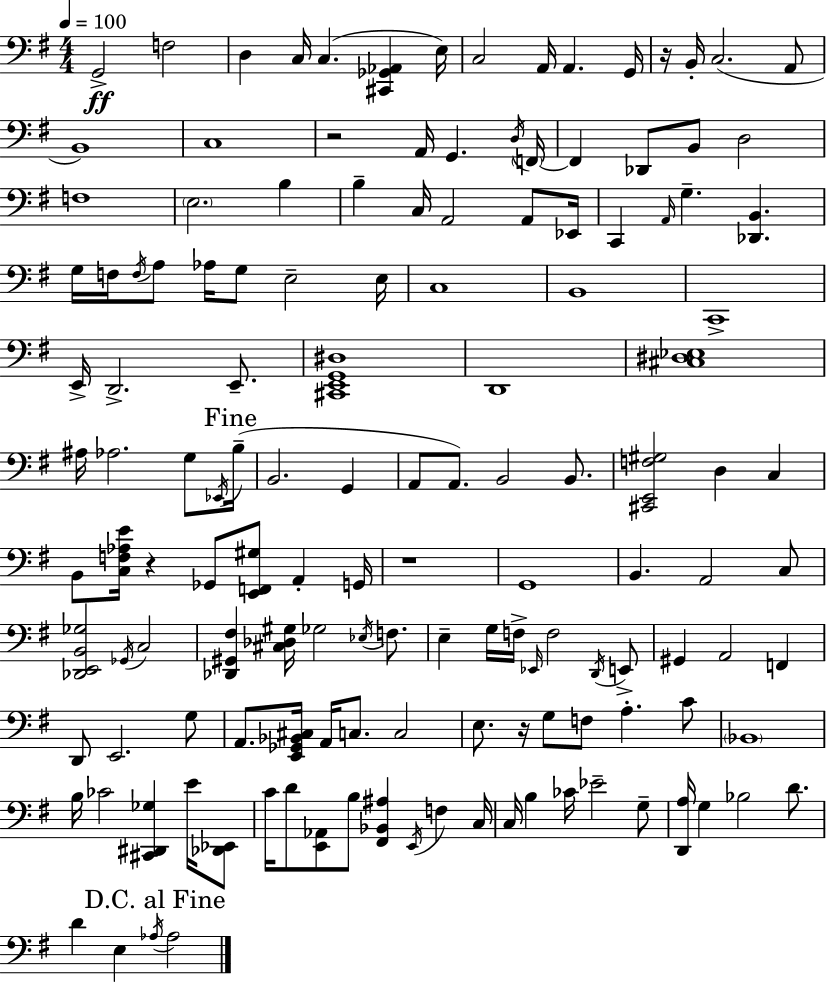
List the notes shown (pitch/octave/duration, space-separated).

G2/h F3/h D3/q C3/s C3/q. [C#2,Gb2,Ab2]/q E3/s C3/h A2/s A2/q. G2/s R/s B2/s C3/h. A2/e B2/w C3/w R/h A2/s G2/q. {D3/s} F2/s F2/q Db2/e B2/e D3/h F3/w E3/h. B3/q B3/q C3/s A2/h A2/e Eb2/s C2/q {A2/s} G3/q. [Db2,B2]/q. G3/s F3/s {F3/s} A3/e Ab3/s G3/e E3/h E3/s C3/w B2/w C2/w E2/s D2/h. E2/e. [C#2,E2,G2,D#3]/w D2/w [C#3,D#3,Eb3]/w A#3/s Ab3/h. G3/e {Eb2/s} B3/s B2/h. G2/q A2/e A2/e. B2/h B2/e. [C#2,E2,F3,G#3]/h D3/q C3/q B2/e [C3,F3,Ab3,E4]/s R/q Gb2/e [E2,F2,G#3]/e A2/q G2/s R/w G2/w B2/q. A2/h C3/e [Db2,E2,B2,Gb3]/h {Gb2/s} C3/h [Db2,G#2,F#3]/q [C#3,Db3,G#3]/s Gb3/h {Eb3/s} F3/e. E3/q G3/s F3/s {Eb2/s} F3/h {D2/s} E2/e G#2/q A2/h F2/q D2/e E2/h. G3/e A2/e. [E2,Gb2,Bb2,C#3]/s A2/s C3/e. C3/h E3/e. R/s G3/e F3/e A3/q. C4/e Bb2/w B3/s Cb4/h [C#2,D#2,Gb3]/q E4/s [Db2,Eb2]/e C4/s D4/e [E2,Ab2]/e B3/e [F#2,Bb2,A#3]/q {E2/s} F3/q C3/s C3/s B3/q Cb4/s Eb4/h G3/e [D2,A3]/s G3/q Bb3/h D4/e. D4/q E3/q {Ab3/s} Ab3/h